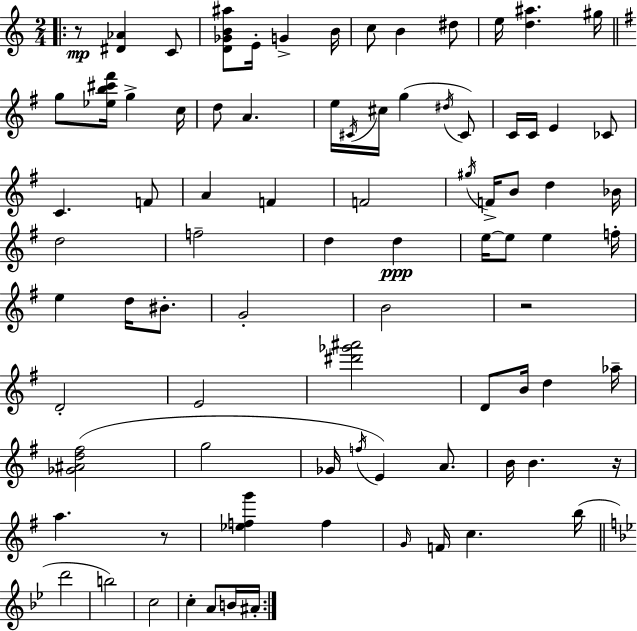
X:1
T:
M:2/4
L:1/8
K:C
|: !mp!z [^D_A]2 C | [D_GB^a] .E/2 !accent!=G2 B/2 | c B2 ^d | e/2 [d^a]3 ^g/2 ||
K:Em
g [_eb^c'f']/2 !accent!g2 =c/2 | d A3 | e/2 {/^C/2} ^c/2 (g2 {/^d/2} ^C) | C/2 C/2 E2 _C |
C3 =F | A2 =F2 | =F4 | {/^g/2} !accent!=F/2 B d2 _B/2 |
d4 | !tenuto!=f4 | d2 !ppp!d2 | e/2- e e2 .=f/2 |
e2 d/2 .^B3/2 | .G4 | B4 | z4 |
.D4 | E4 | [^d'_g'^a']4 | D B/2 d2 !tenuto!_a/2 |
([_G^Adf]4 | g4 | _G/2 {/=f/2} E2) A3/2 | B/2 B3 z/2 |
a3 z | [_e=fg']2 =f2 | {G/2} =F/2 c3 (b/2 ||
K:Bb
d'4 | =b4) | c4 | .c2 A =B/2 .^A/2 :|